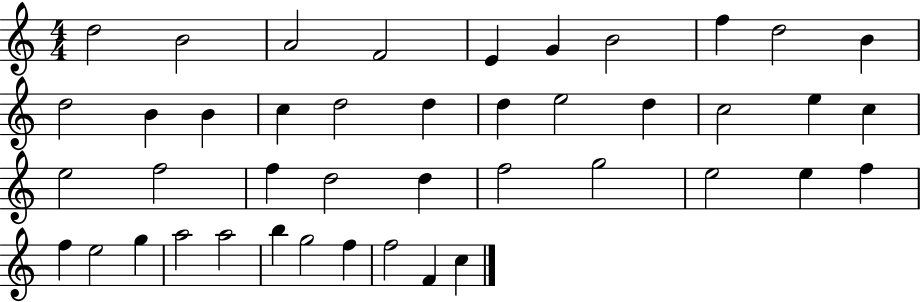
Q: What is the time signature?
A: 4/4